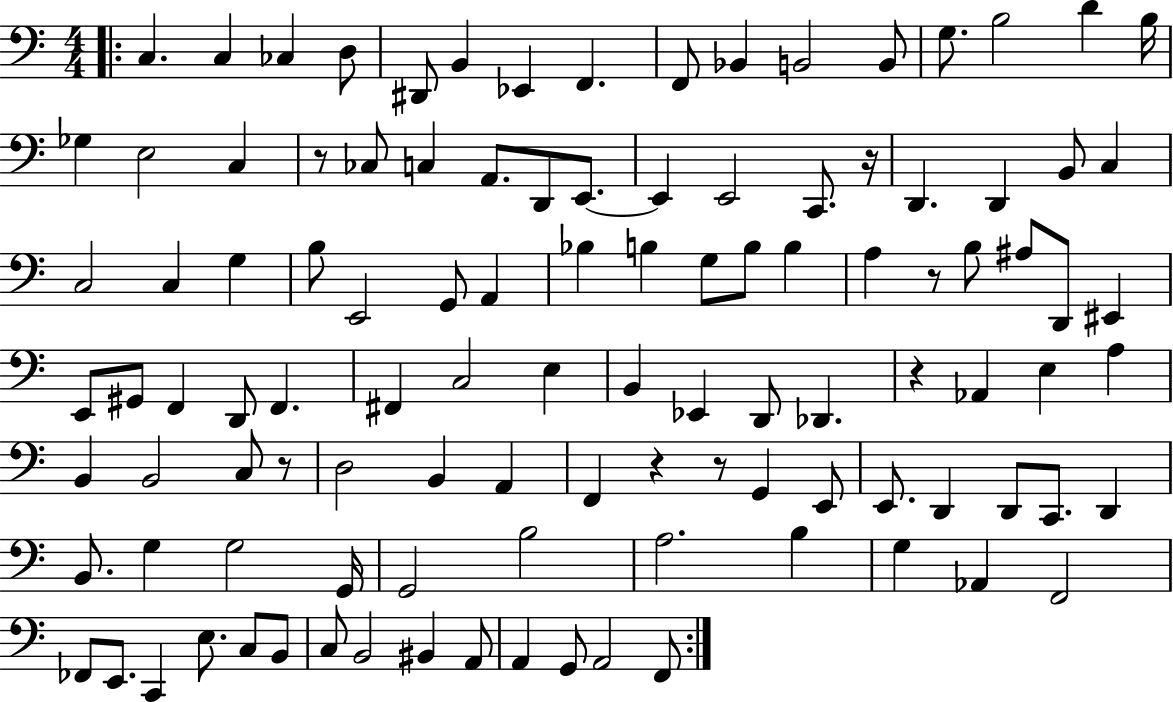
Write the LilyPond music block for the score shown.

{
  \clef bass
  \numericTimeSignature
  \time 4/4
  \key c \major
  \repeat volta 2 { \bar ".|:" c4. c4 ces4 d8 | dis,8 b,4 ees,4 f,4. | f,8 bes,4 b,2 b,8 | g8. b2 d'4 b16 | \break ges4 e2 c4 | r8 ces8 c4 a,8. d,8 e,8.~ | e,4 e,2 c,8. r16 | d,4. d,4 b,8 c4 | \break c2 c4 g4 | b8 e,2 g,8 a,4 | bes4 b4 g8 b8 b4 | a4 r8 b8 ais8 d,8 eis,4 | \break e,8 gis,8 f,4 d,8 f,4. | fis,4 c2 e4 | b,4 ees,4 d,8 des,4. | r4 aes,4 e4 a4 | \break b,4 b,2 c8 r8 | d2 b,4 a,4 | f,4 r4 r8 g,4 e,8 | e,8. d,4 d,8 c,8. d,4 | \break b,8. g4 g2 g,16 | g,2 b2 | a2. b4 | g4 aes,4 f,2 | \break fes,8 e,8. c,4 e8. c8 b,8 | c8 b,2 bis,4 a,8 | a,4 g,8 a,2 f,8 | }
}